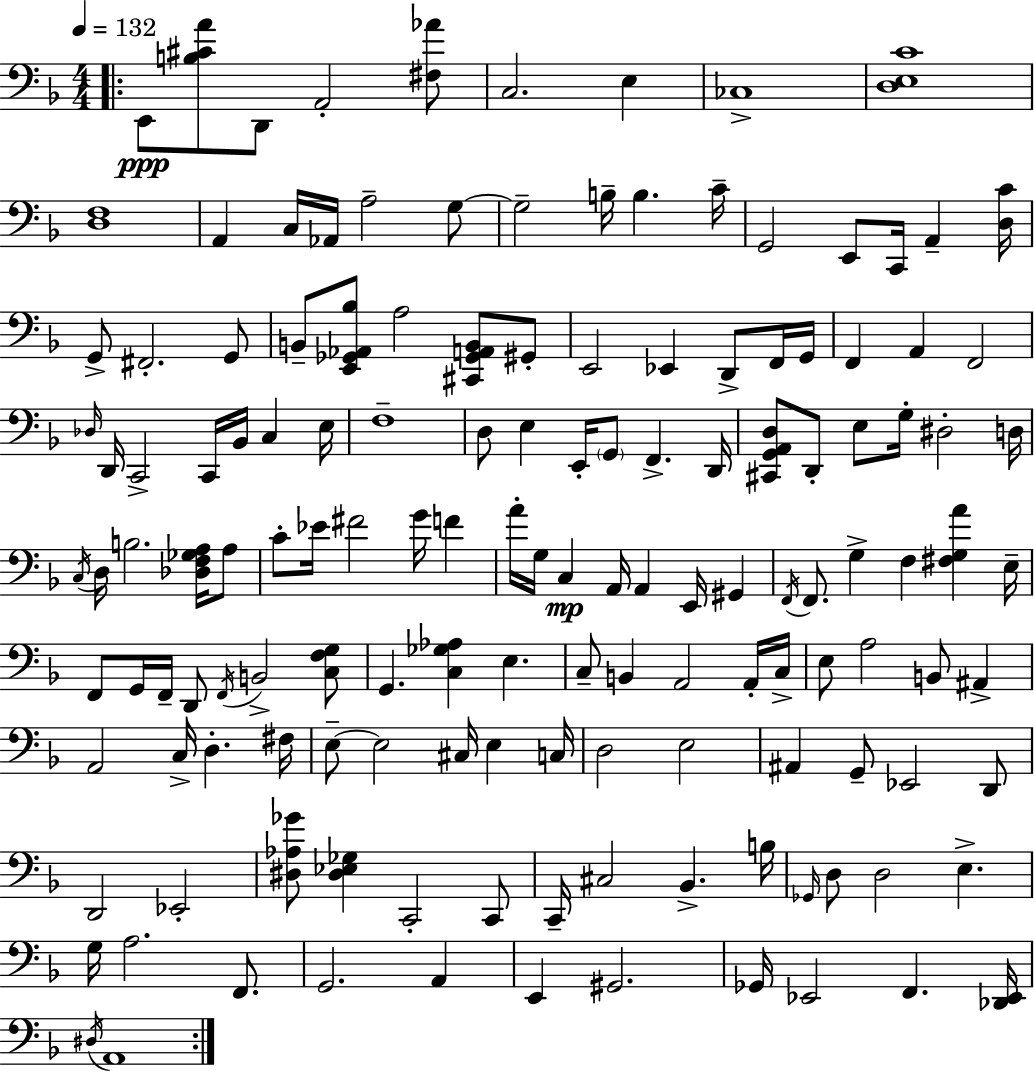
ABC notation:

X:1
T:
M:4/4
L:1/8
Q:1/4=132
K:F clef=bass
|: !ppp!E,, [=B,^CA] D,, .A,,4 [^F,_A] | C,6 E,2 | !accent!_C,8 | [D,E,C]8 |
[D,F,]8 | A,,2 C,/2 _A,,/2 !tenuto!=A,4 G,- | !tenuto!G,4 !tenuto!=B,/2 =B,3 !tenuto!C/2 | G,,4 E,, C,,/2 !tenuto!A,,2 [D,C]/2 |
!accent!G,, .^F,,6 G,, | !tenuto!=B,, [E,,_G,,_A,,_B,] =A,4 [^C,,_G,,=A,,=B,,] .^G,, | E,,4 _E,,2 !accent!D,, F,,/2 G,,/2 | F,,2 A,,2 F,,4 |
{_D,/2} =D,,/2 !accent!C,,4 C,,/2 B,,/2 C,2 E,/2 | !tenuto!F,8 | D, E,2 .E,,/2 G,, !accent!F,,3 D,,/2 | [^C,,G,,A,,D,] .D,, E, .G,/2 .^D,4 =D,/2 |
{/C,/2} D,/2 =B,6 [_D,F,_G,A,]/2 A, | .C _E/2 ^F4 G/2 =F2 | .A/2 G,/2 !mp!C,2 A,,/2 A,,2 E,,/2 ^G,,2 | {/F,,/2} F,,3/2 !accent!G,2 F,2 [^F,G,A]2 !tenuto!E,/2 |
F,, G,,/2 !tenuto!F,,/2 D,, {/F,,/2} !accent!=B,,4 [C,F,G,] | G,,3 [C,_G,_A,]2 E,3 | !tenuto!C, =B,,2 A,,4 .A,,/2 !accent!C,/2 | E, A,4 =B,, !accent!^A,,2 |
A,,4 !accent!C,/2 .D,3 ^F,/2 | !tenuto!E,- E,4 ^C,/2 E,2 =C,/2 | D,4 E,4 | ^A,,2 !tenuto!G,, _E,,4 D,, |
D,,4 ._E,,4 | [^D,_A,_G] [^D,_E,_G,]2 .C,,4 C,, | !tenuto!C,,/2 ^C,4 !accent!B,,3 =B,/2 | {_G,,/2} D, D,4 !accent!E,3 |
G,/2 A,6 F,,3/2 | G,,6 A,,2 | E,,2 ^G,,6 | _G,,/2 _E,,4 F,,3 [_D,,_E,,]/2 |
{/^D,/2} A,,8 :|